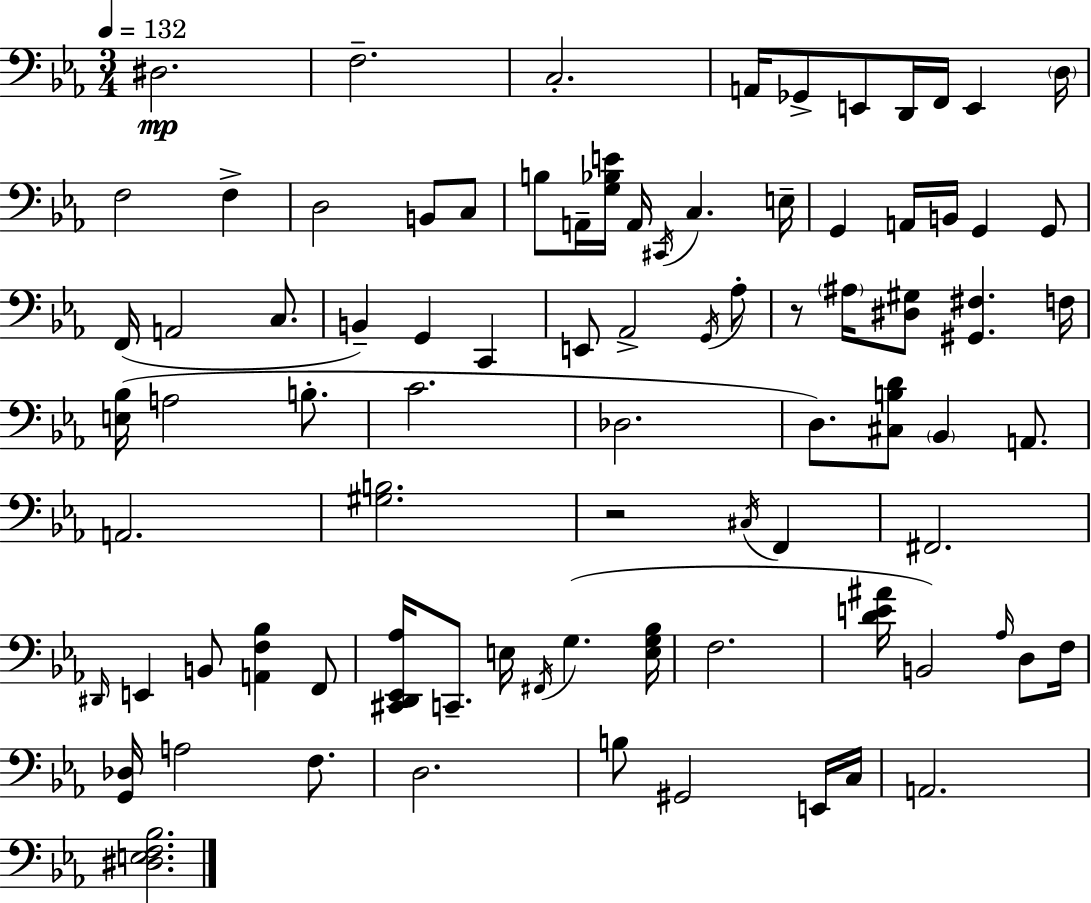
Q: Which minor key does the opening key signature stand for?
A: C minor